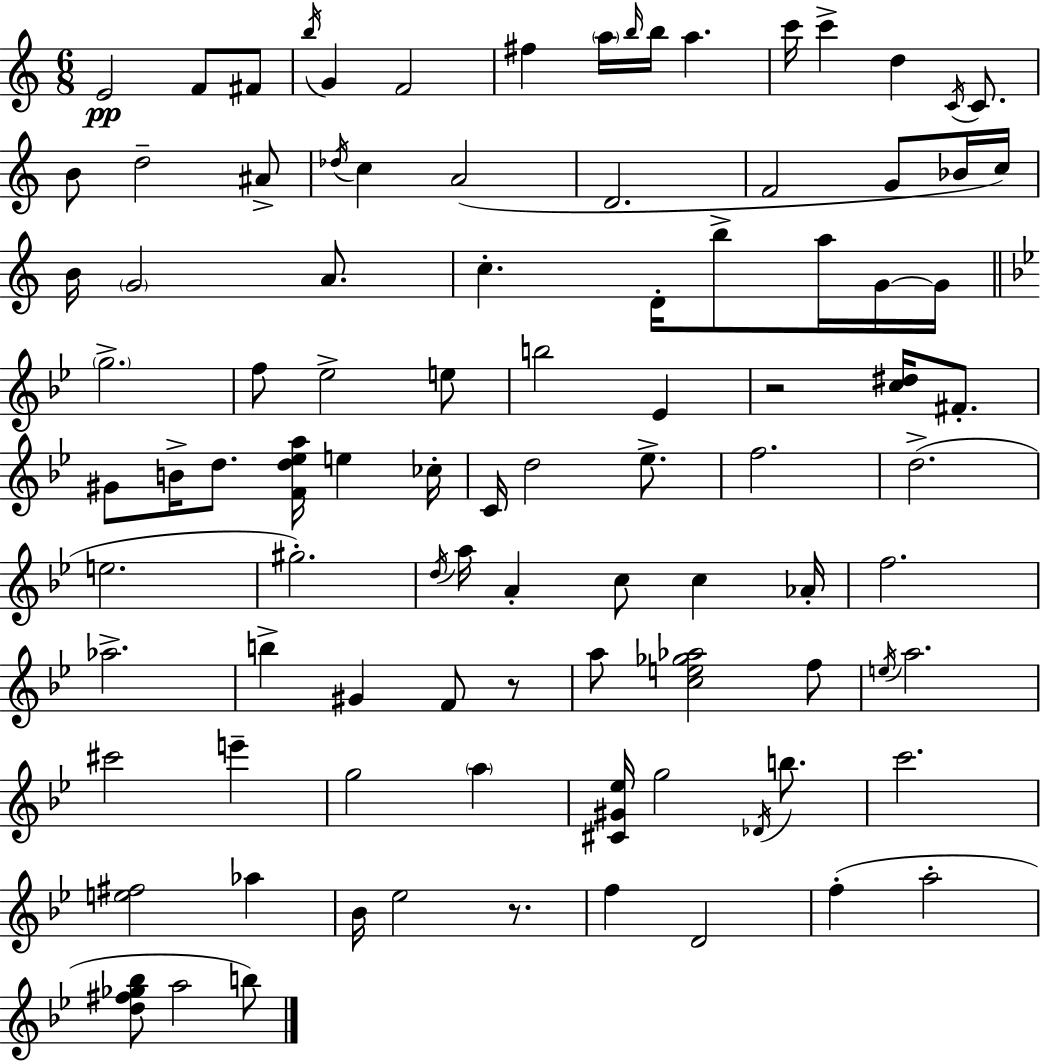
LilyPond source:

{
  \clef treble
  \numericTimeSignature
  \time 6/8
  \key c \major
  e'2\pp f'8 fis'8 | \acciaccatura { b''16 } g'4 f'2 | fis''4 \parenthesize a''16 \grace { b''16 } b''16 a''4. | c'''16 c'''4-> d''4 \acciaccatura { c'16 } c'8. | \break b'8 d''2-- ais'8-> | \acciaccatura { des''16 } c''4 a'2( | d'2. | f'2 g'8 bes'16 c''16) | \break b'16 \parenthesize g'2 a'8. | c''4.-. d'16-. b''8-> a''16 g'16~ g'16 | \bar "||" \break \key g \minor \parenthesize g''2.-> | f''8 ees''2-> e''8 | b''2 ees'4 | r2 <c'' dis''>16 fis'8.-. | \break gis'8 b'16-> d''8. <f' d'' ees'' a''>16 e''4 ces''16-. | c'16 d''2 ees''8.-> | f''2. | d''2.->( | \break e''2. | gis''2.-.) | \acciaccatura { d''16 } a''16 a'4-. c''8 c''4 aes'16-. | f''2. | \break aes''2.-> | b''4-> gis'4 f'8 r8 | a''8 <c'' e'' ges'' aes''>2 f''8 | \acciaccatura { e''16 } a''2. | \break cis'''2 e'''4-- | g''2 \parenthesize a''4 | <cis' gis' ees''>16 g''2 \acciaccatura { des'16 } b''8. | c'''2. | \break <e'' fis''>2 aes''4 | bes'16 ees''2 r8. | f''4 d'2 | f''4-.( a''2-. | \break <d'' fis'' ges'' bes''>8 a''2 b''8) | \bar "|."
}